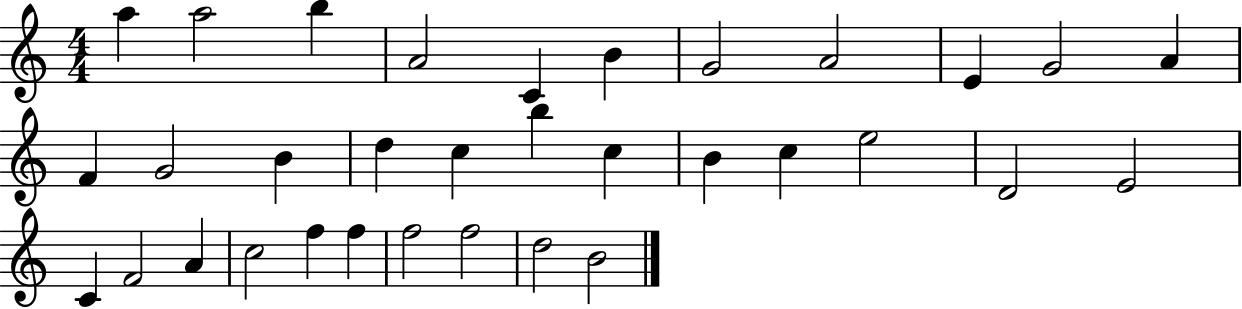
A5/q A5/h B5/q A4/h C4/q B4/q G4/h A4/h E4/q G4/h A4/q F4/q G4/h B4/q D5/q C5/q B5/q C5/q B4/q C5/q E5/h D4/h E4/h C4/q F4/h A4/q C5/h F5/q F5/q F5/h F5/h D5/h B4/h